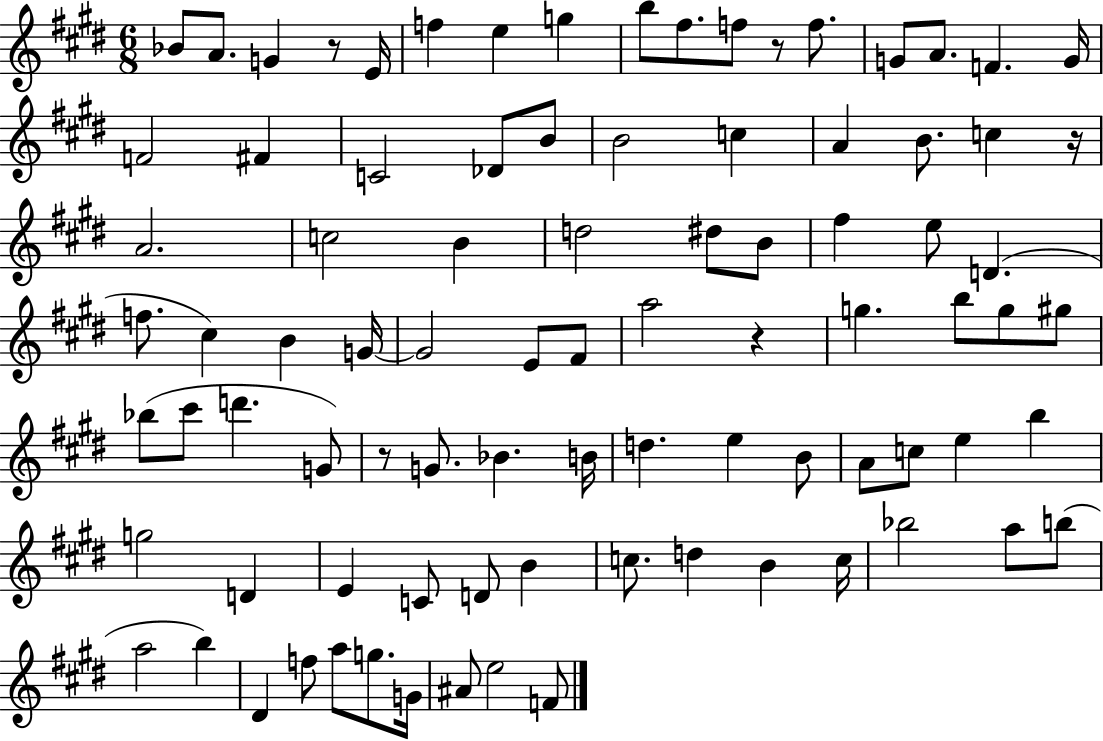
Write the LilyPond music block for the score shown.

{
  \clef treble
  \numericTimeSignature
  \time 6/8
  \key e \major
  bes'8 a'8. g'4 r8 e'16 | f''4 e''4 g''4 | b''8 fis''8. f''8 r8 f''8. | g'8 a'8. f'4. g'16 | \break f'2 fis'4 | c'2 des'8 b'8 | b'2 c''4 | a'4 b'8. c''4 r16 | \break a'2. | c''2 b'4 | d''2 dis''8 b'8 | fis''4 e''8 d'4.( | \break f''8. cis''4) b'4 g'16~ | g'2 e'8 fis'8 | a''2 r4 | g''4. b''8 g''8 gis''8 | \break bes''8( cis'''8 d'''4. g'8) | r8 g'8. bes'4. b'16 | d''4. e''4 b'8 | a'8 c''8 e''4 b''4 | \break g''2 d'4 | e'4 c'8 d'8 b'4 | c''8. d''4 b'4 c''16 | bes''2 a''8 b''8( | \break a''2 b''4) | dis'4 f''8 a''8 g''8. g'16 | ais'8 e''2 f'8 | \bar "|."
}